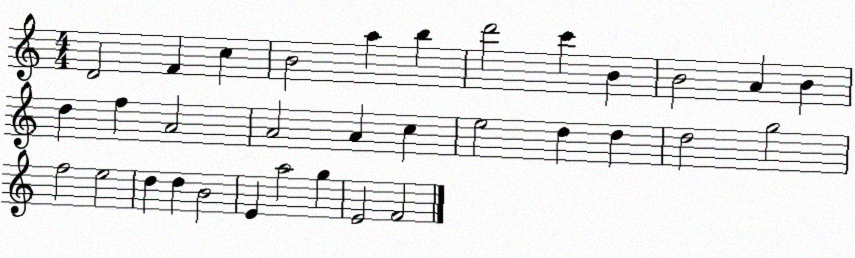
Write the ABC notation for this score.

X:1
T:
M:4/4
L:1/8
K:C
D4 F2 c2 | B4 a2 b2 | d'4 c'2 B2 | B4 A2 B2 |
d2 f2 A4 | A4 A2 c2 | e4 d2 d2 | d4 g4 |
f4 e4 | d2 d2 B4 | E2 a4 g2 | E4 F4 |]